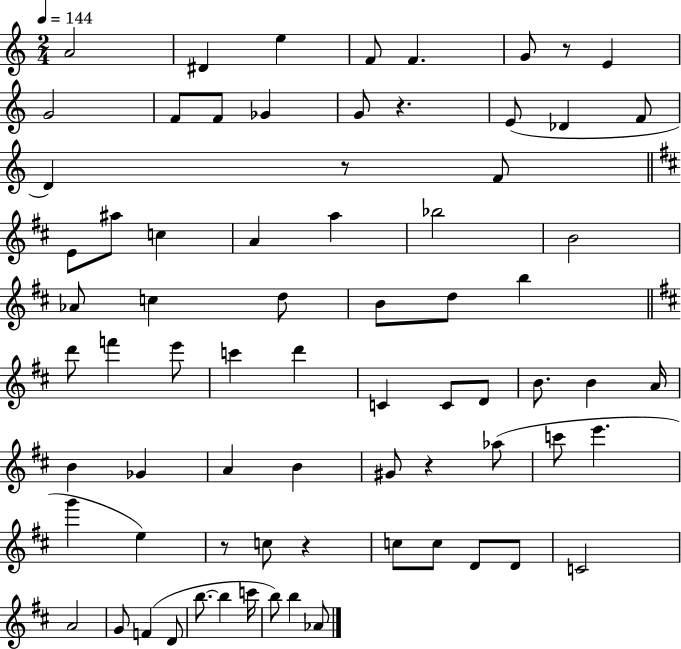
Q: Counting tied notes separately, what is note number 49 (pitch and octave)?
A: E6